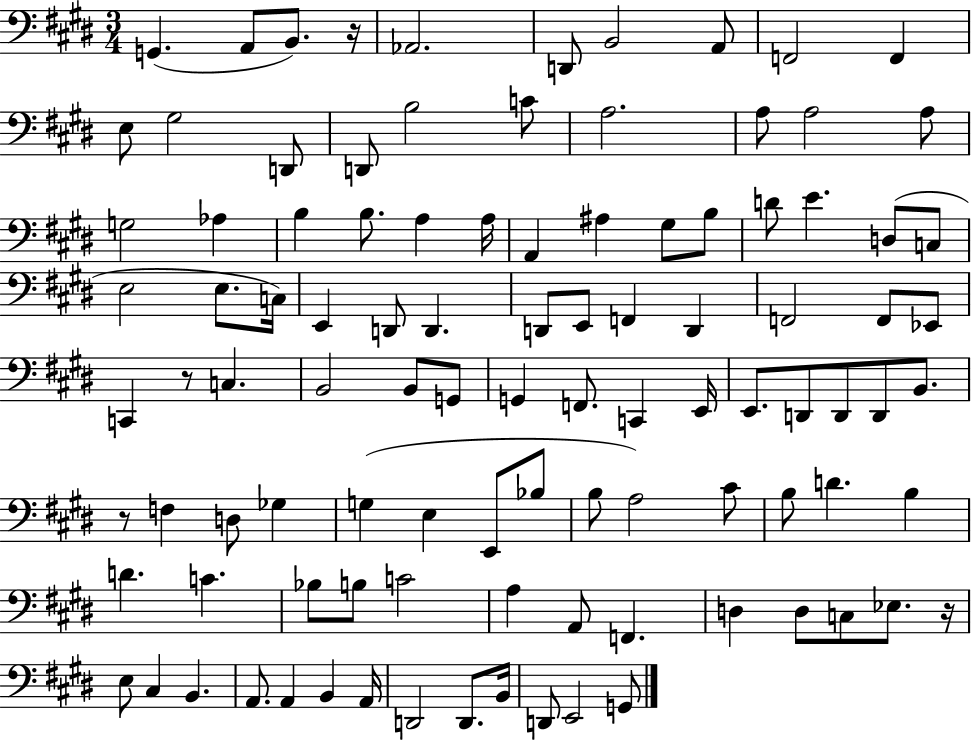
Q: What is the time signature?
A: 3/4